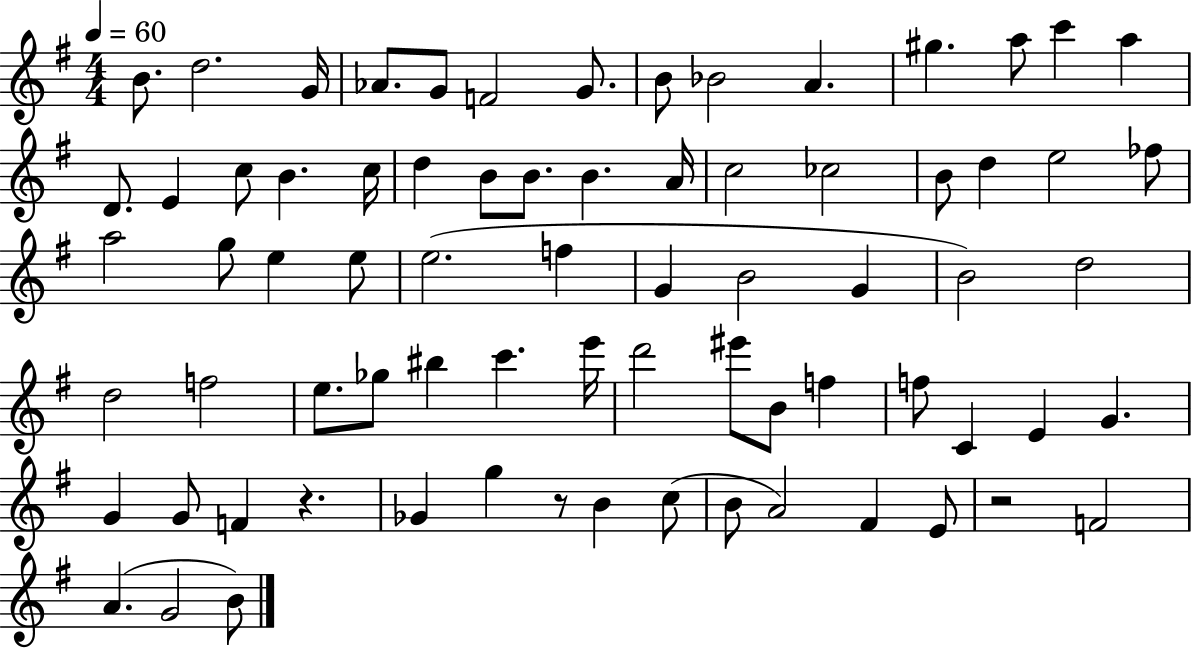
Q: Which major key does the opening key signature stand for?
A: G major